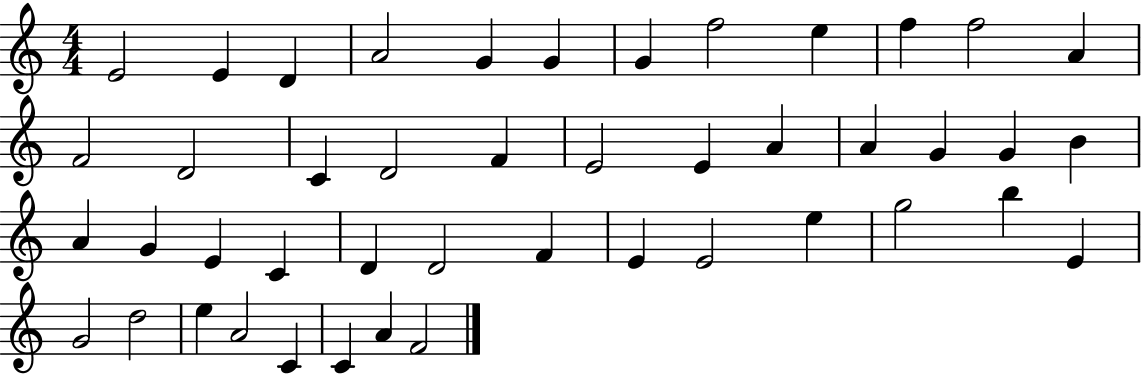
{
  \clef treble
  \numericTimeSignature
  \time 4/4
  \key c \major
  e'2 e'4 d'4 | a'2 g'4 g'4 | g'4 f''2 e''4 | f''4 f''2 a'4 | \break f'2 d'2 | c'4 d'2 f'4 | e'2 e'4 a'4 | a'4 g'4 g'4 b'4 | \break a'4 g'4 e'4 c'4 | d'4 d'2 f'4 | e'4 e'2 e''4 | g''2 b''4 e'4 | \break g'2 d''2 | e''4 a'2 c'4 | c'4 a'4 f'2 | \bar "|."
}